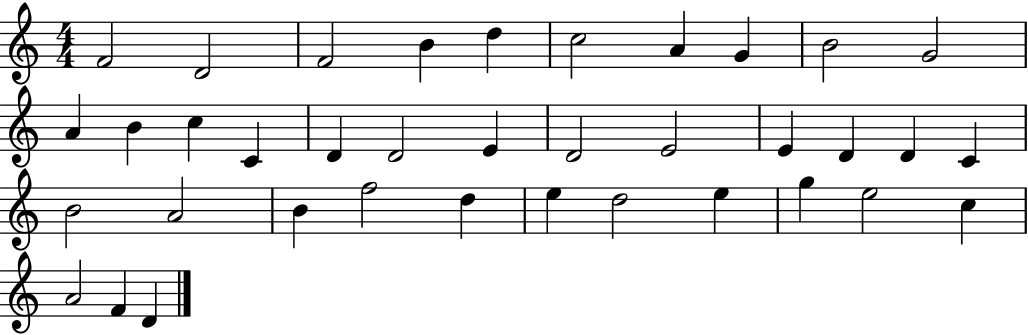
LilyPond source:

{
  \clef treble
  \numericTimeSignature
  \time 4/4
  \key c \major
  f'2 d'2 | f'2 b'4 d''4 | c''2 a'4 g'4 | b'2 g'2 | \break a'4 b'4 c''4 c'4 | d'4 d'2 e'4 | d'2 e'2 | e'4 d'4 d'4 c'4 | \break b'2 a'2 | b'4 f''2 d''4 | e''4 d''2 e''4 | g''4 e''2 c''4 | \break a'2 f'4 d'4 | \bar "|."
}